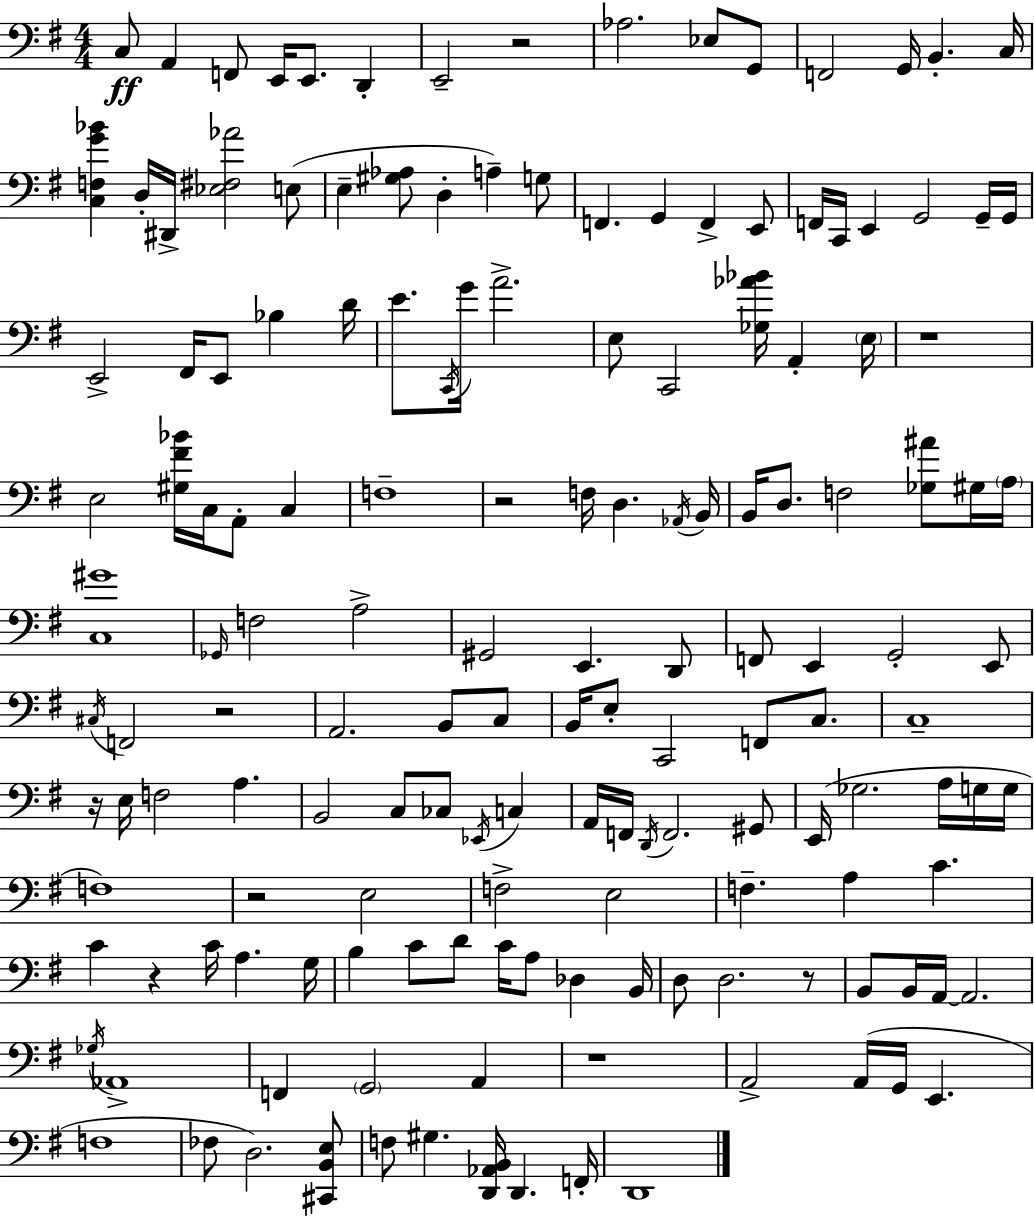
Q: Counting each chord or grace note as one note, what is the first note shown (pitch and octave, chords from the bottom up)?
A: C3